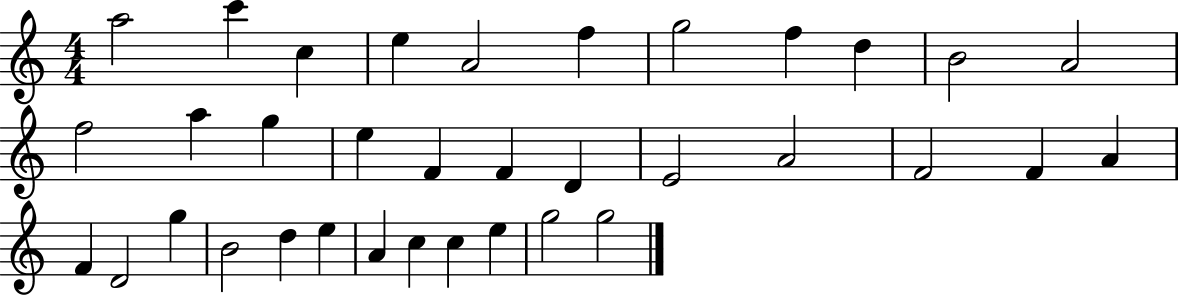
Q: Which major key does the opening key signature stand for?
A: C major